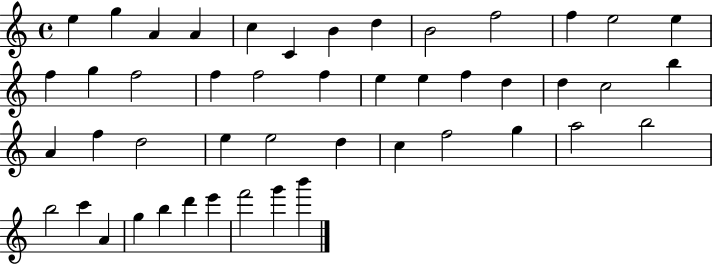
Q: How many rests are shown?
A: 0